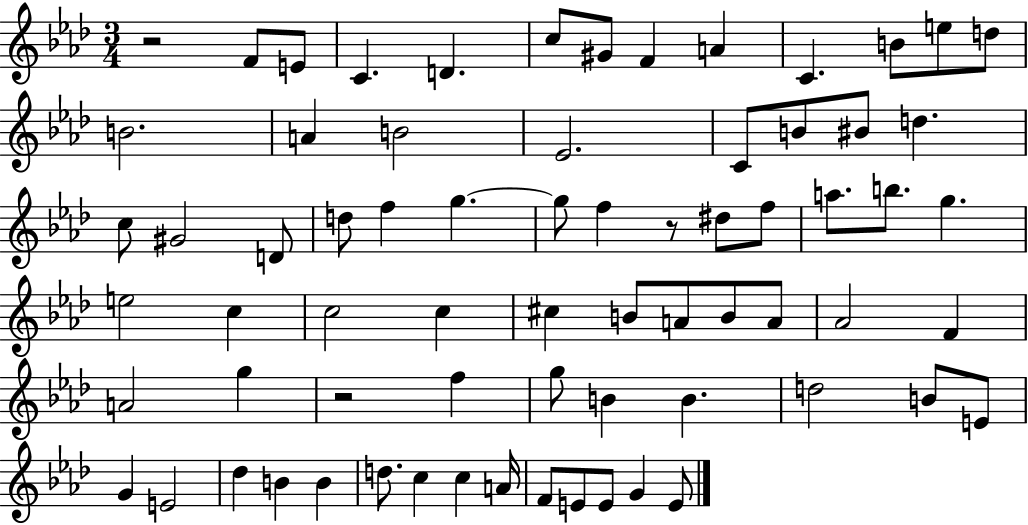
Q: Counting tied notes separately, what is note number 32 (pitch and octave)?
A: B5